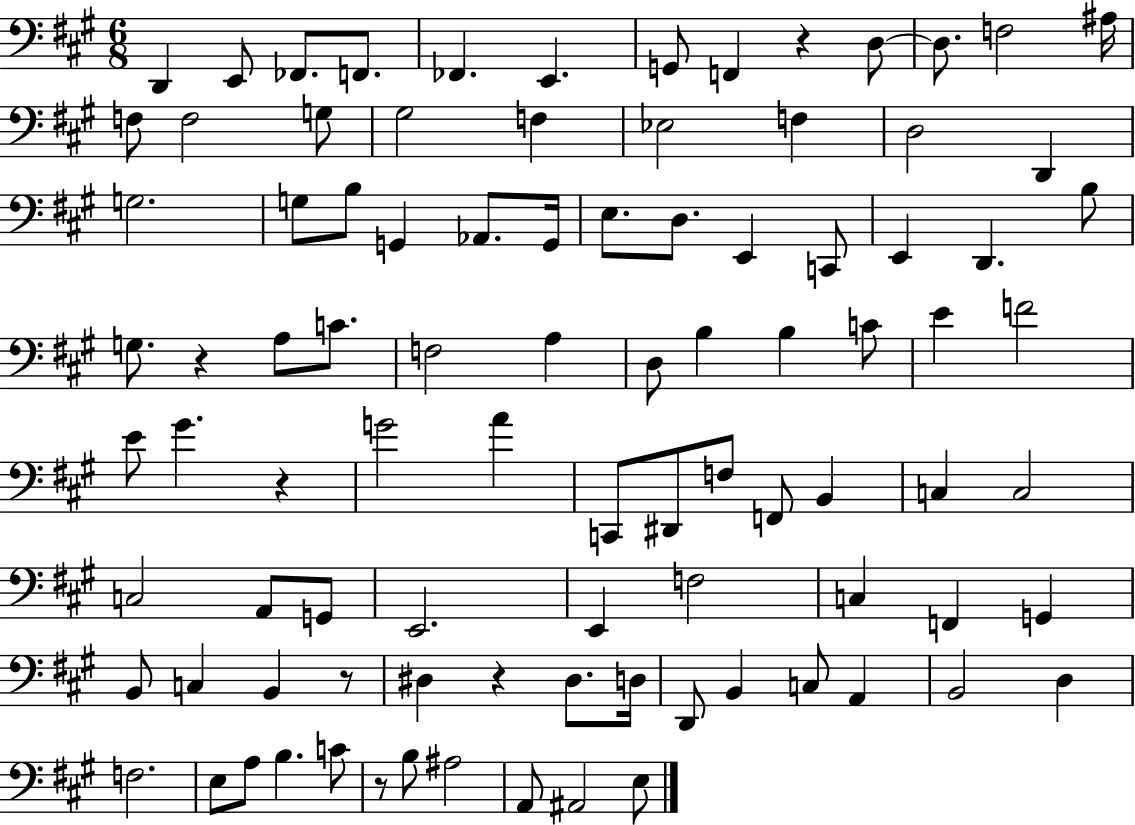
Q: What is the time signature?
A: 6/8